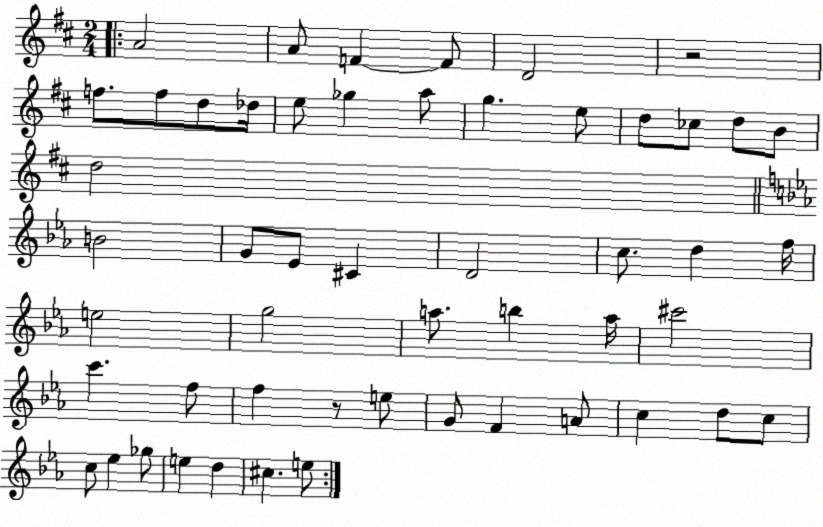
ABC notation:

X:1
T:
M:2/4
L:1/8
K:D
|: A4 | A =F2- =F | D4 | z4 |
=f3/2 =f d _d/2 | e _g2 a | g3 e | d _c d B |
d4 ||
K:Eb
=B4 | G E ^C2 | D4 | c3/2 d2 f/2 |
=e4 | g4 | =a3/2 =b2 =a/2 | ^c'4 |
c'3 f | f2 z =e | G F2 =A | c2 d c |
c e2 _g | =e2 d2 | ^c3 =e :|